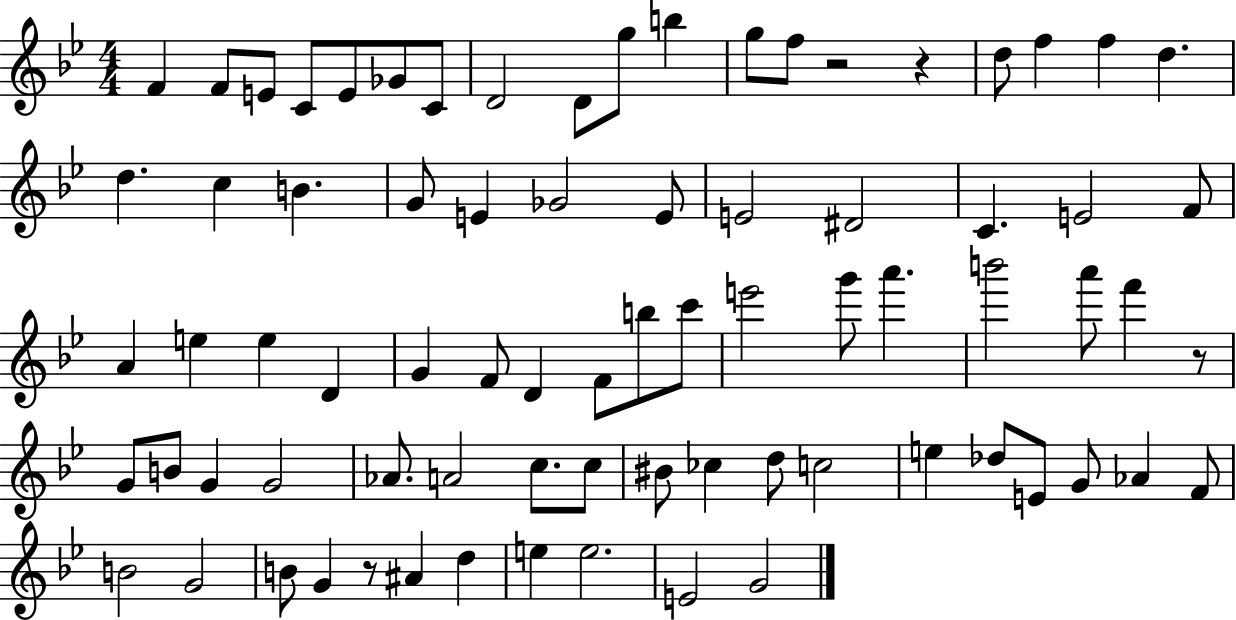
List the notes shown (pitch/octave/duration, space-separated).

F4/q F4/e E4/e C4/e E4/e Gb4/e C4/e D4/h D4/e G5/e B5/q G5/e F5/e R/h R/q D5/e F5/q F5/q D5/q. D5/q. C5/q B4/q. G4/e E4/q Gb4/h E4/e E4/h D#4/h C4/q. E4/h F4/e A4/q E5/q E5/q D4/q G4/q F4/e D4/q F4/e B5/e C6/e E6/h G6/e A6/q. B6/h A6/e F6/q R/e G4/e B4/e G4/q G4/h Ab4/e. A4/h C5/e. C5/e B#4/e Cb5/q D5/e C5/h E5/q Db5/e E4/e G4/e Ab4/q F4/e B4/h G4/h B4/e G4/q R/e A#4/q D5/q E5/q E5/h. E4/h G4/h